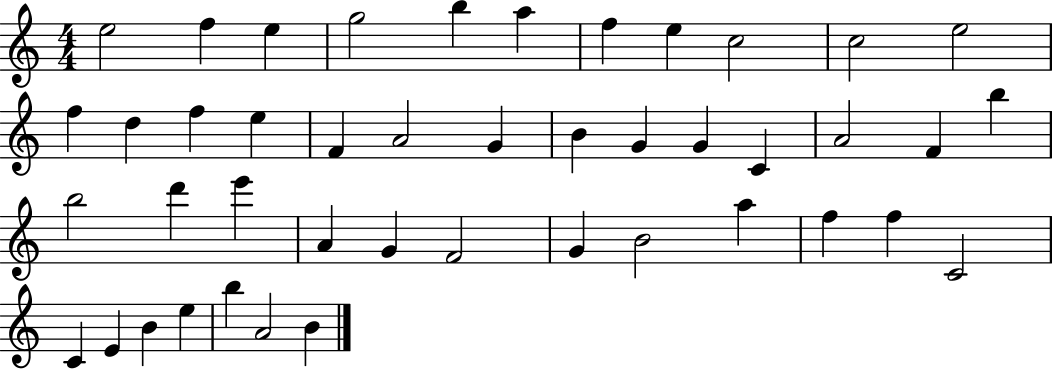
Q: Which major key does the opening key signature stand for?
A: C major